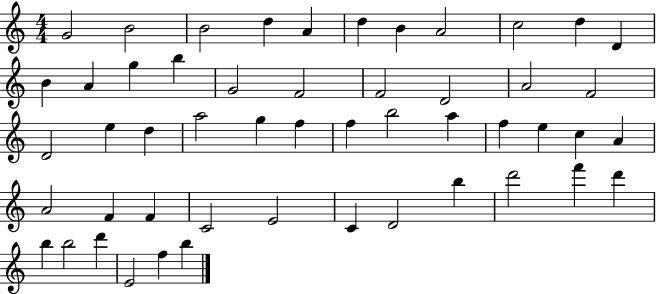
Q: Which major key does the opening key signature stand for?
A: C major